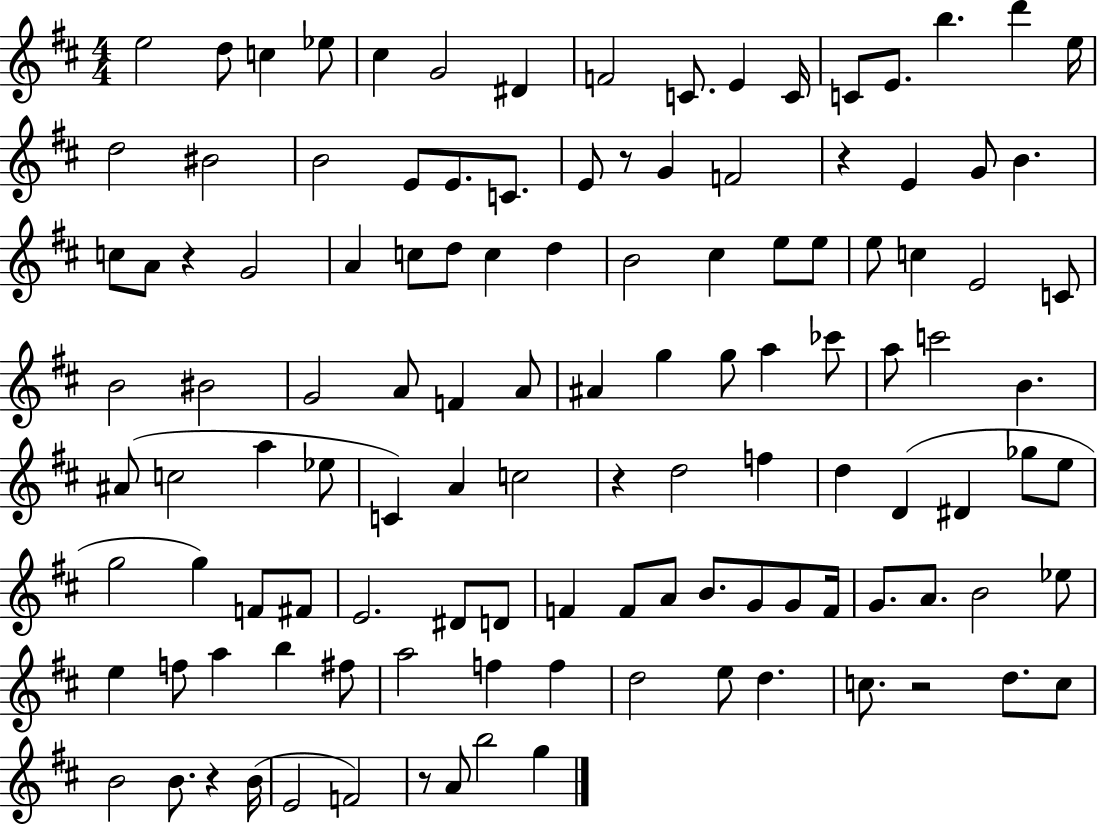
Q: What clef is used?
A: treble